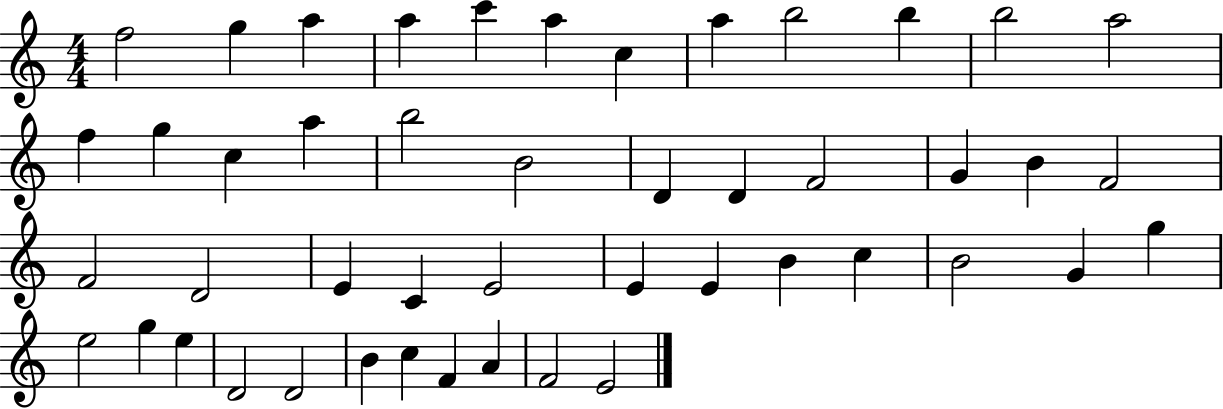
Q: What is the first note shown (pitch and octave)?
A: F5